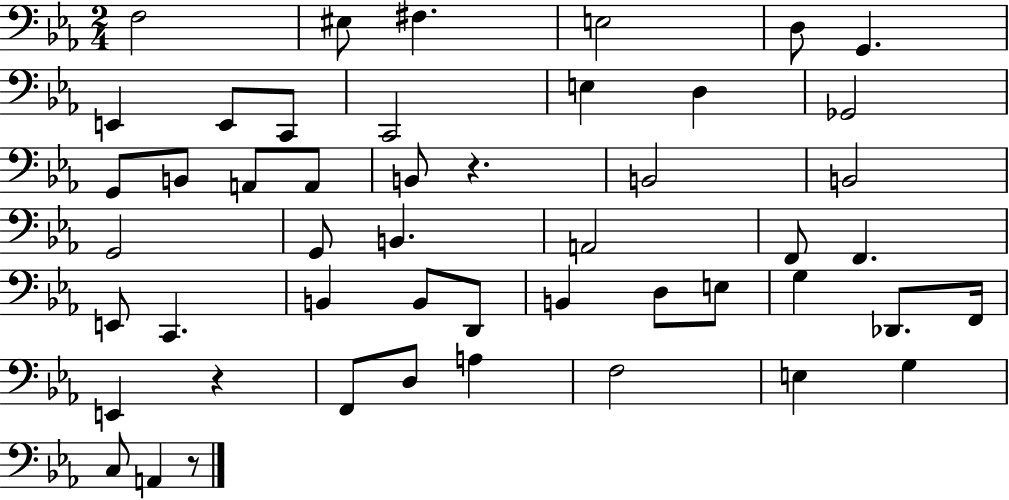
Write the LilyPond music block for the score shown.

{
  \clef bass
  \numericTimeSignature
  \time 2/4
  \key ees \major
  f2 | eis8 fis4. | e2 | d8 g,4. | \break e,4 e,8 c,8 | c,2 | e4 d4 | ges,2 | \break g,8 b,8 a,8 a,8 | b,8 r4. | b,2 | b,2 | \break g,2 | g,8 b,4. | a,2 | f,8 f,4. | \break e,8 c,4. | b,4 b,8 d,8 | b,4 d8 e8 | g4 des,8. f,16 | \break e,4 r4 | f,8 d8 a4 | f2 | e4 g4 | \break c8 a,4 r8 | \bar "|."
}